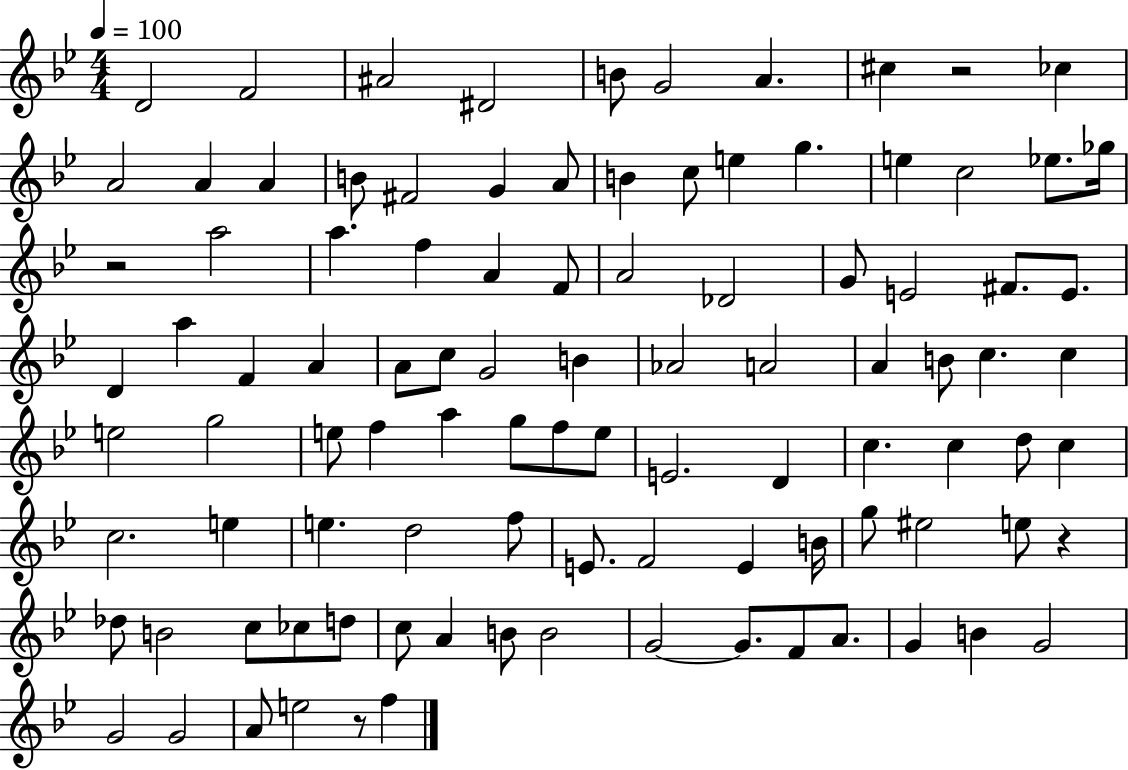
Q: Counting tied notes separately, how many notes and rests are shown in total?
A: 100